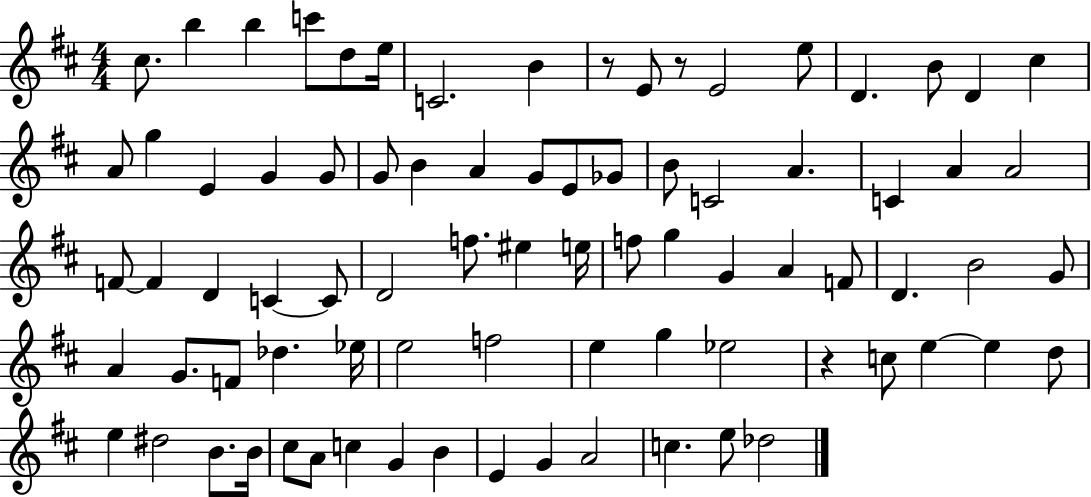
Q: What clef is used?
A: treble